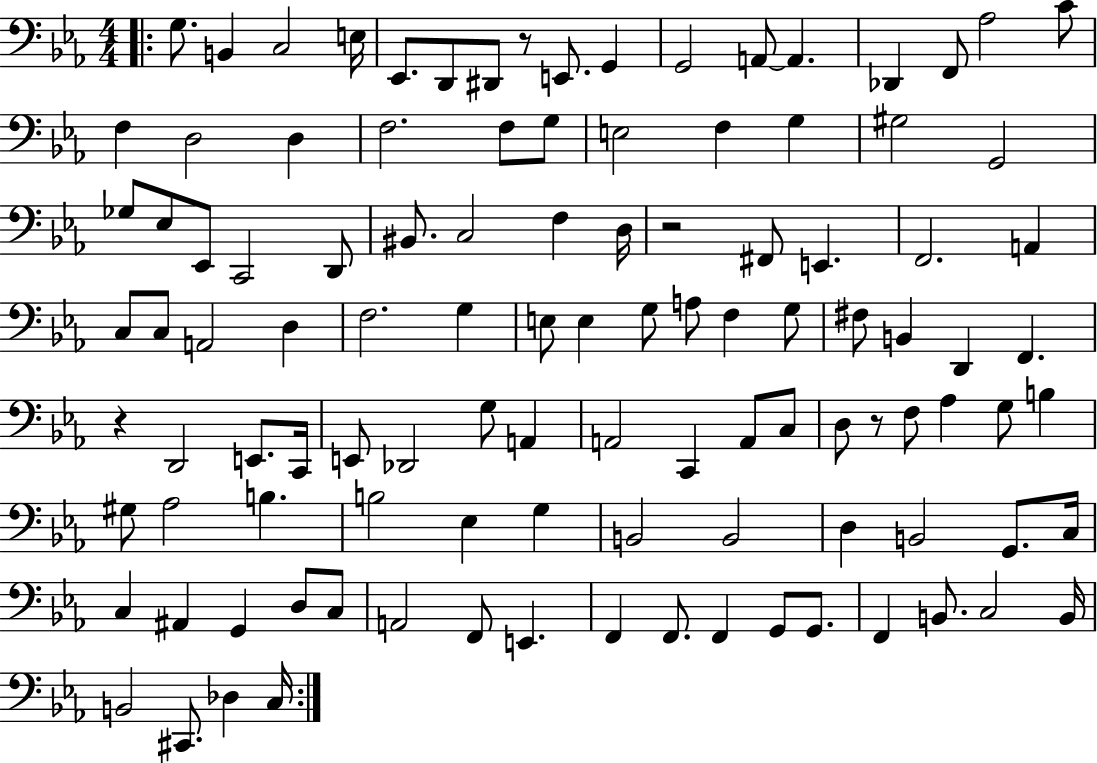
X:1
T:
M:4/4
L:1/8
K:Eb clef=bass
|: G,3/2 =B,,2 C,4 =E,/2 | E,,3/2 D,, ^D,, z =E,,3/2 G,,2 | G,,4 =A,,- =A,,3 | _D,,2 F,, A,4 C |
F,2 D,4 D,2 | F,6 F, G, | =E,4 F,2 G,2 | ^G,4 =G,,4 |
_G, E, E,, C,,4 D,, | ^B,,3/2 C,4 F,2 D,/2 | z4 ^F,, =E,,3 | F,,6 =A,,2 |
C, C, =A,,4 D,2 | F,6 G,2 | =E, =E,2 G, =A, F,2 G, | ^F, =B,,2 D,,2 =F,,3 |
z2 D,,4 =E,,3/2 C,,/2 | =E,, _D,,4 G, =A,,2 | =A,,4 C,,2 =A,, C, | D, z F, A,2 G, =B,2 |
^G, A,4 =B,3 | =B,4 E,2 G,2 | =B,,4 =B,,4 | D,2 =B,,4 G,,3/2 C,/2 |
C,2 ^A,,2 G,,2 D, C, | =A,,4 F,, =E,,3 | F,,2 F,,3/2 F,,2 G,, G,,3/2 | F,,2 =B,,3/2 C,4 =B,,/2 |
=B,,4 ^C,,3/2 _D,2 =C,/2 :|